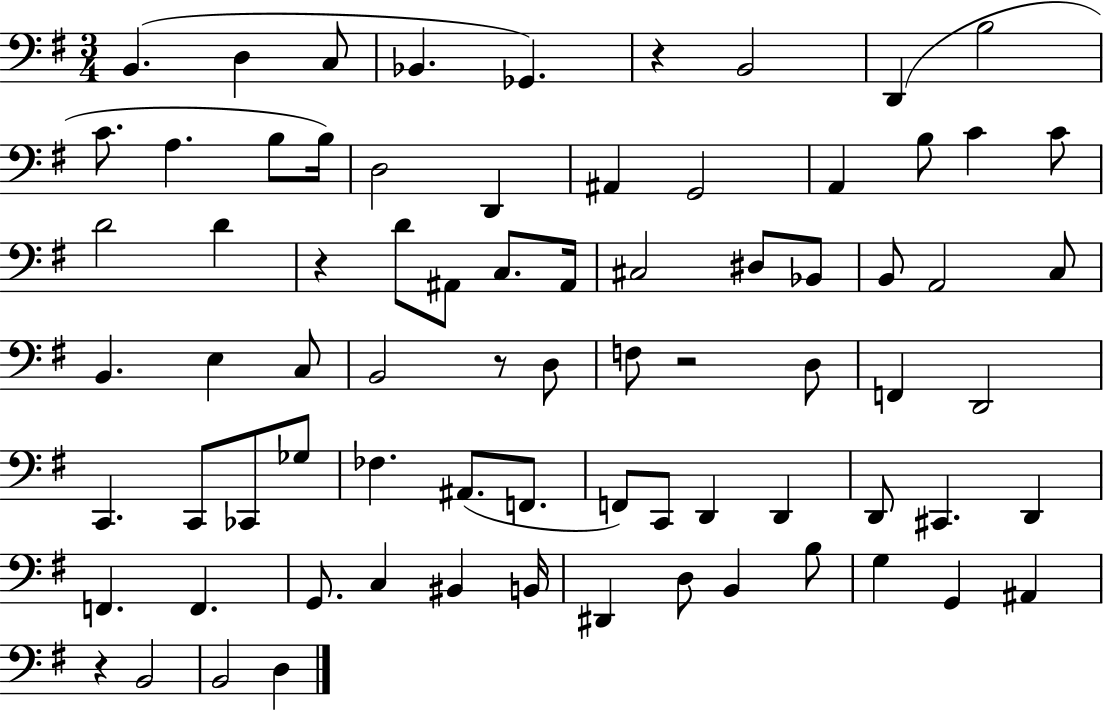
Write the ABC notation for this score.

X:1
T:
M:3/4
L:1/8
K:G clef=bass
(B,,3 D,2 C, | _B,,3 _G,,3) | z2 B,,4 | (D,,2 B,4 |
C3/2 A,3 B, B,/2) | D,4 D,,2 | ^A,,2 G,,4 | A,,2 B, C2 C |
D4 D2 | z2 D ^A,, C,3/2 ^A,,/2 | ^C,4 ^D, _B,, | B,, A,,4 C, |
B,,3 E,2 C, | B,,4 z D, | =F, z4 D, | =F,,2 D,,4 |
C,,3 C,, _C,, _G, | _F,3 (^A,,3/2 =F,,3/2 | =F,,) C,, D,,2 D,,2 | D,, ^C,,3 D,,2 |
=F,,3 =F,,3 | G,,3/2 C,2 ^B,,2 =B,,/2 | ^D,,2 =D, B,,2 B, | G,2 G,,2 ^A,,2 |
z2 B,,4 | B,,4 D,2 |]